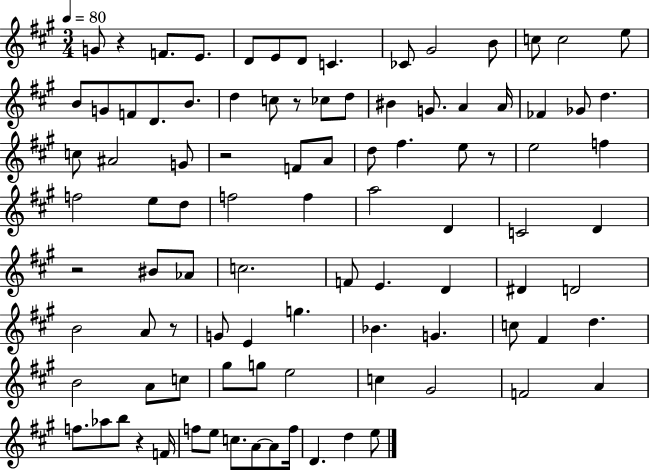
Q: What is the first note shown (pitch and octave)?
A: G4